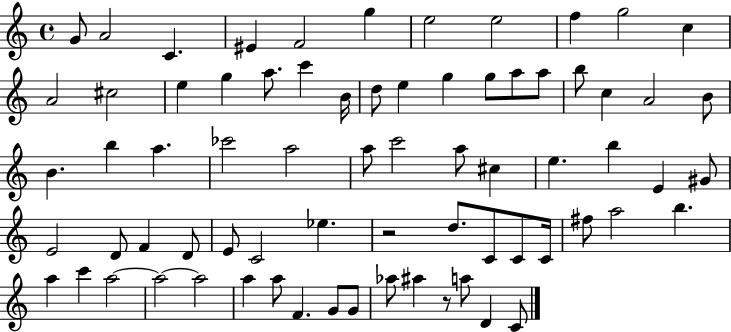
G4/e A4/h C4/q. E#4/q F4/h G5/q E5/h E5/h F5/q G5/h C5/q A4/h C#5/h E5/q G5/q A5/e. C6/q B4/s D5/e E5/q G5/q G5/e A5/e A5/e B5/e C5/q A4/h B4/e B4/q. B5/q A5/q. Cb6/h A5/h A5/e C6/h A5/e C#5/q E5/q. B5/q E4/q G#4/e E4/h D4/e F4/q D4/e E4/e C4/h Eb5/q. R/h D5/e. C4/e C4/e C4/s F#5/e A5/h B5/q. A5/q C6/q A5/h A5/h A5/h A5/q A5/e F4/q. G4/e G4/e Ab5/e A#5/q R/e A5/e D4/q C4/e